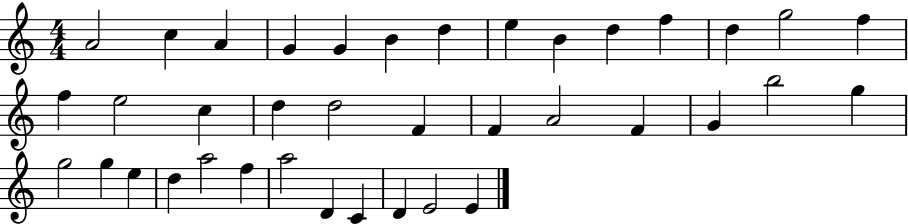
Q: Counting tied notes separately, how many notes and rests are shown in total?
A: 38